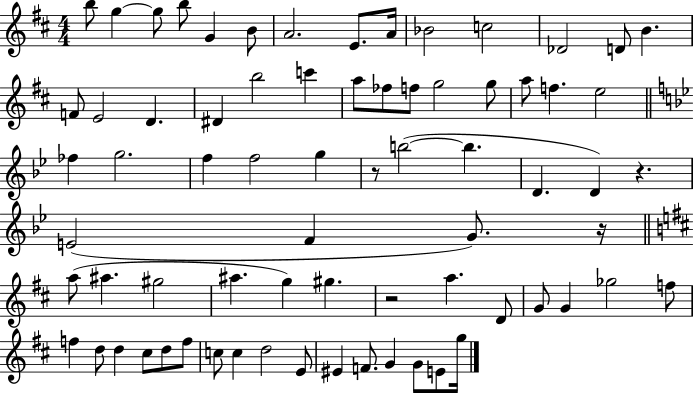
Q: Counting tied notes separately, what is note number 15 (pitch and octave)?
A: F4